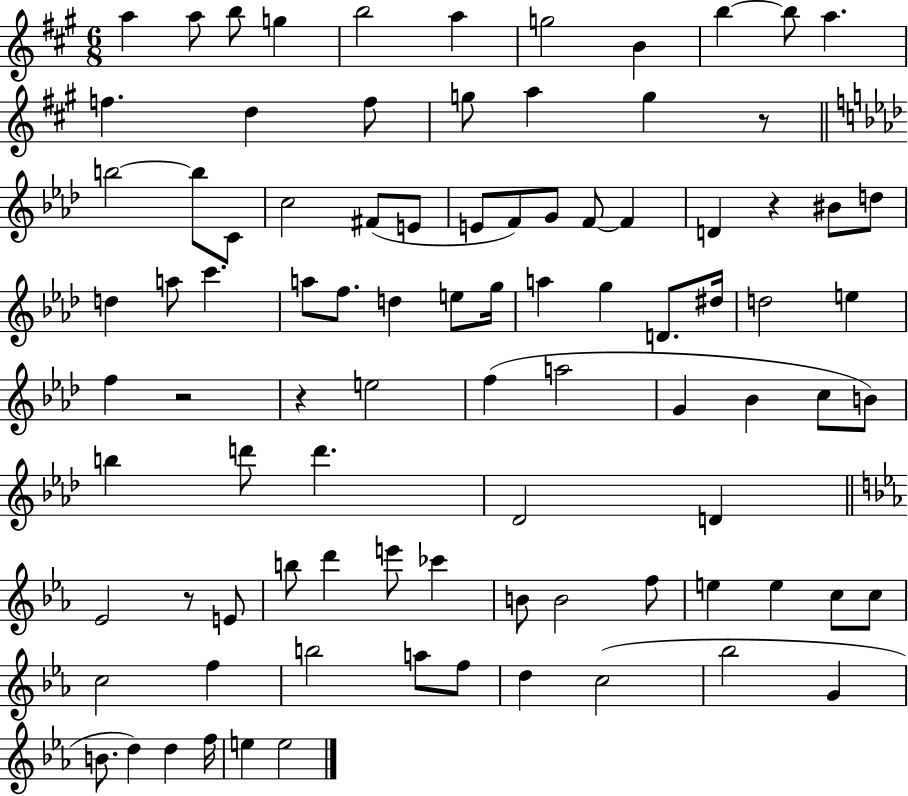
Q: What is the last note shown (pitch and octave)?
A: E5